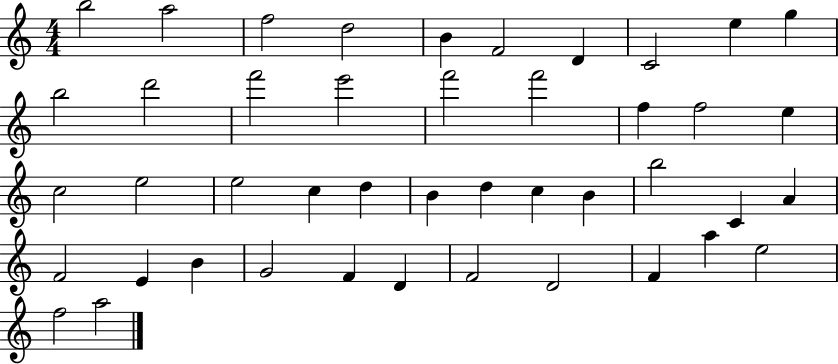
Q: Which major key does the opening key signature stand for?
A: C major